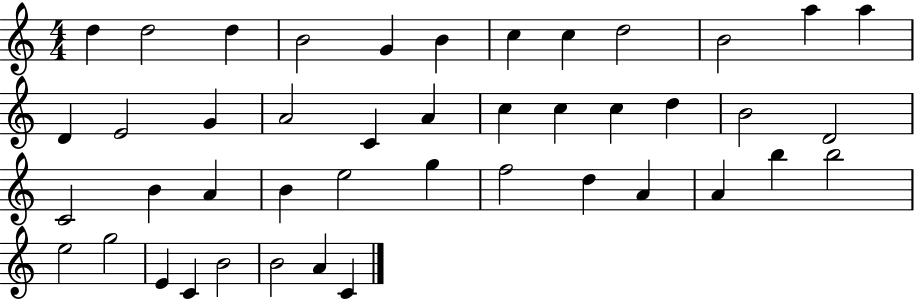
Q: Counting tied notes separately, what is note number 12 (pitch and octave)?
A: A5